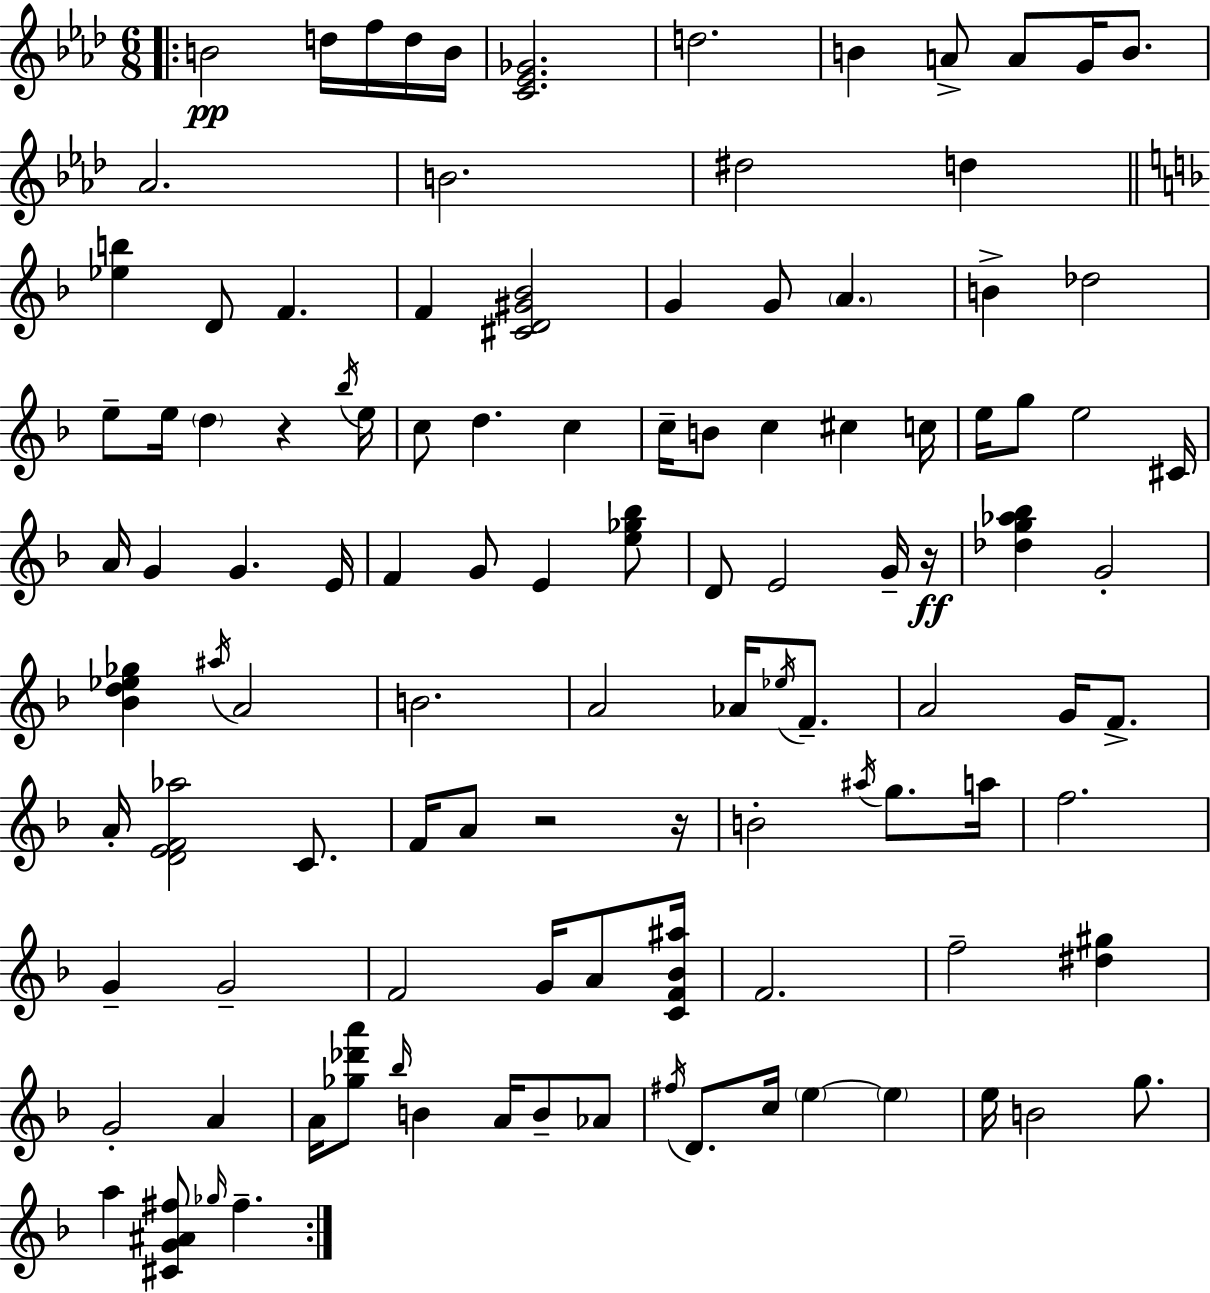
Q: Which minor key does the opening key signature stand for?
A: F minor